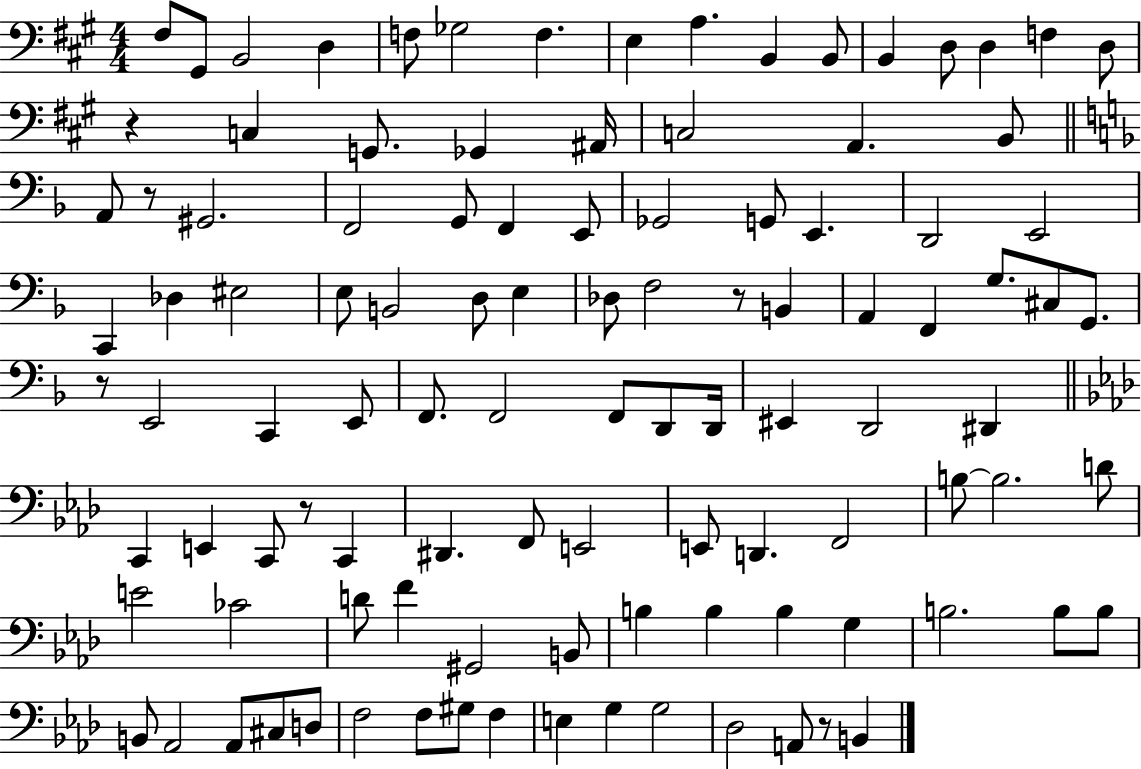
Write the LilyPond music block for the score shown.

{
  \clef bass
  \numericTimeSignature
  \time 4/4
  \key a \major
  fis8 gis,8 b,2 d4 | f8 ges2 f4. | e4 a4. b,4 b,8 | b,4 d8 d4 f4 d8 | \break r4 c4 g,8. ges,4 ais,16 | c2 a,4. b,8 | \bar "||" \break \key d \minor a,8 r8 gis,2. | f,2 g,8 f,4 e,8 | ges,2 g,8 e,4. | d,2 e,2 | \break c,4 des4 eis2 | e8 b,2 d8 e4 | des8 f2 r8 b,4 | a,4 f,4 g8. cis8 g,8. | \break r8 e,2 c,4 e,8 | f,8. f,2 f,8 d,8 d,16 | eis,4 d,2 dis,4 | \bar "||" \break \key aes \major c,4 e,4 c,8 r8 c,4 | dis,4. f,8 e,2 | e,8 d,4. f,2 | b8~ b2. d'8 | \break e'2 ces'2 | d'8 f'4 gis,2 b,8 | b4 b4 b4 g4 | b2. b8 b8 | \break b,8 aes,2 aes,8 cis8 d8 | f2 f8 gis8 f4 | e4 g4 g2 | des2 a,8 r8 b,4 | \break \bar "|."
}